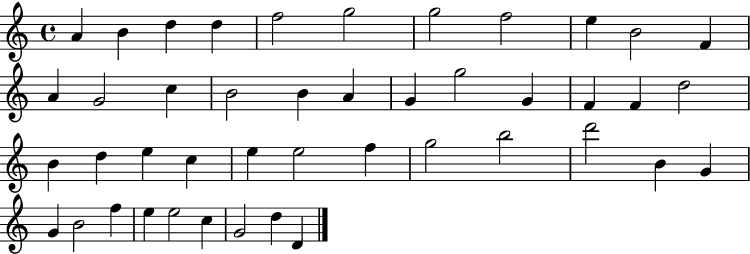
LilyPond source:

{
  \clef treble
  \time 4/4
  \defaultTimeSignature
  \key c \major
  a'4 b'4 d''4 d''4 | f''2 g''2 | g''2 f''2 | e''4 b'2 f'4 | \break a'4 g'2 c''4 | b'2 b'4 a'4 | g'4 g''2 g'4 | f'4 f'4 d''2 | \break b'4 d''4 e''4 c''4 | e''4 e''2 f''4 | g''2 b''2 | d'''2 b'4 g'4 | \break g'4 b'2 f''4 | e''4 e''2 c''4 | g'2 d''4 d'4 | \bar "|."
}